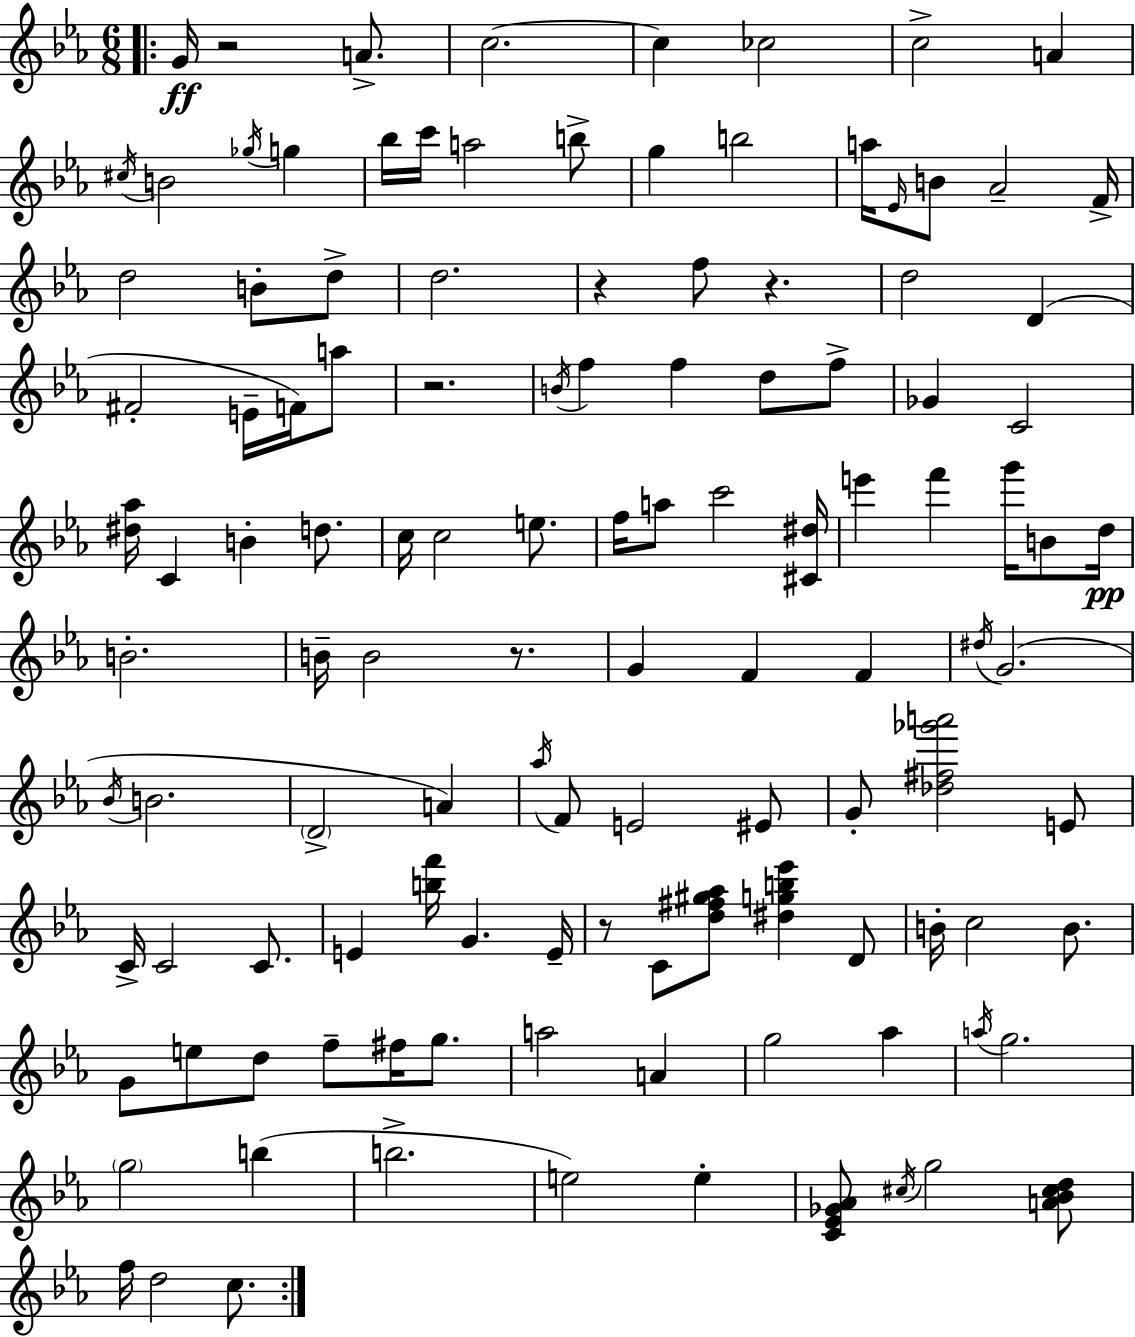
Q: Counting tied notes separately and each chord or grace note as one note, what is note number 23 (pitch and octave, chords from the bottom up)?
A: D5